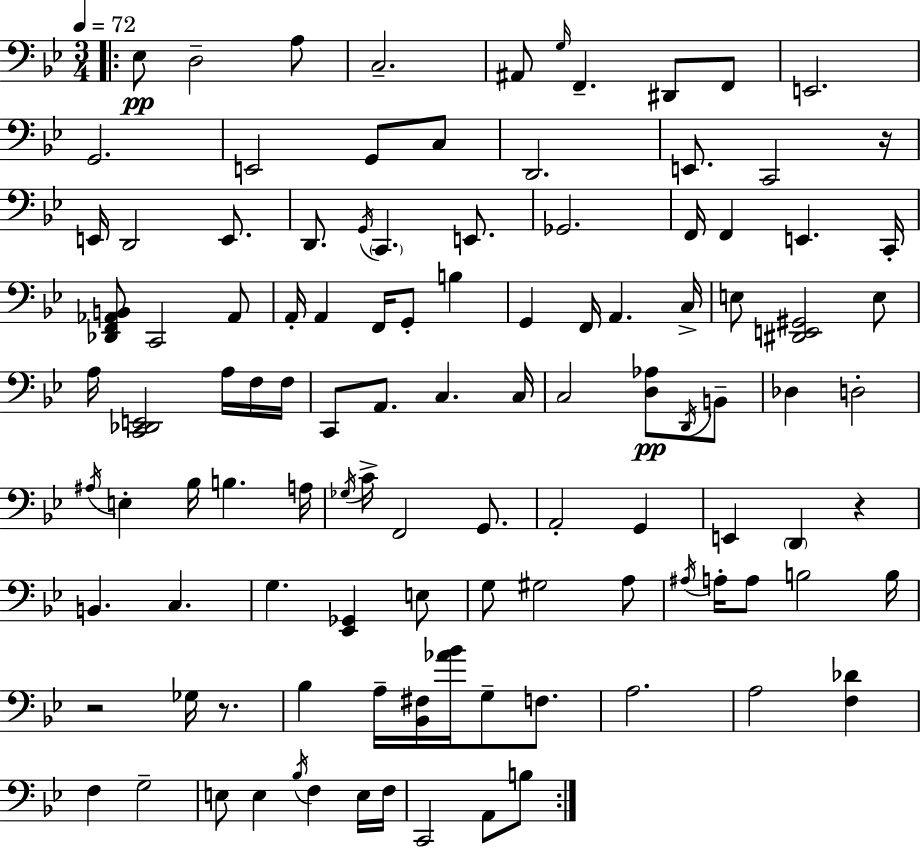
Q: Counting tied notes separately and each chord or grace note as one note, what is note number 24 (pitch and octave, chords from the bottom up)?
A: E2